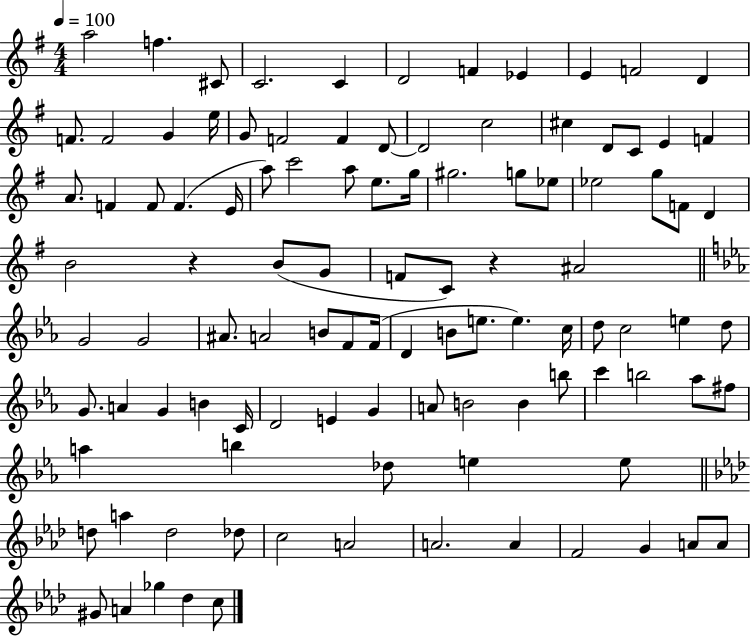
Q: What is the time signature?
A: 4/4